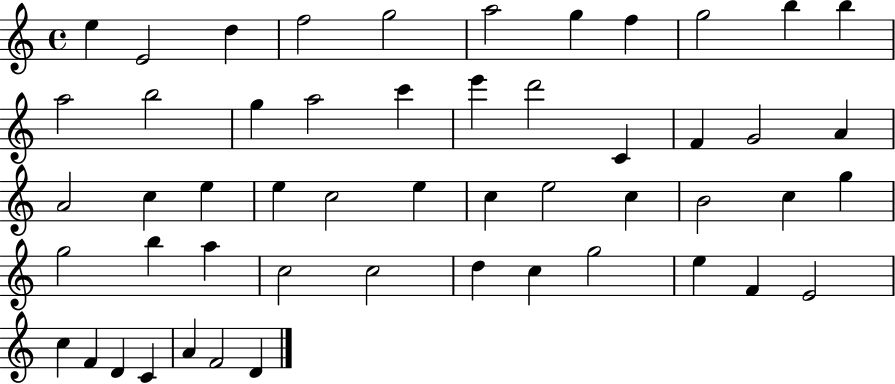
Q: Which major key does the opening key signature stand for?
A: C major